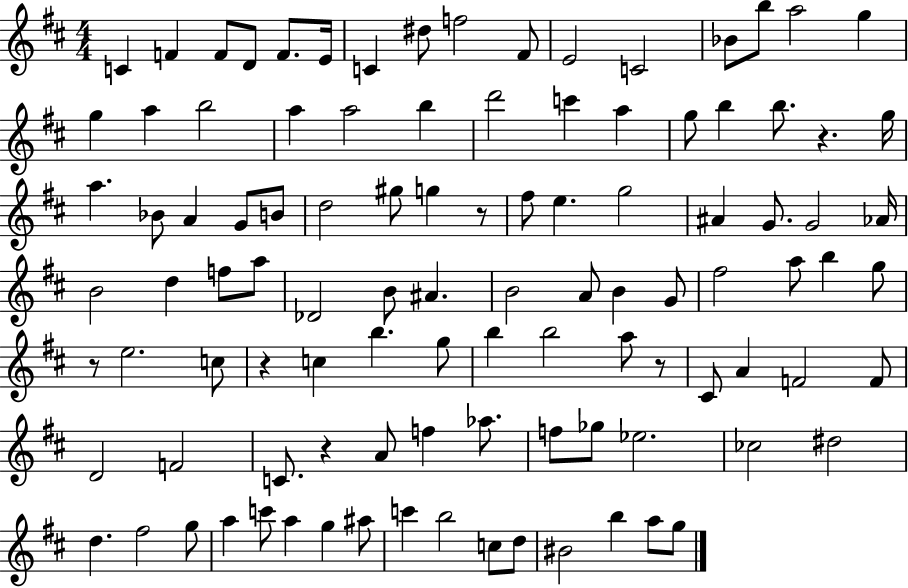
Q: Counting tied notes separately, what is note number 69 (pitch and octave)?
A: A4